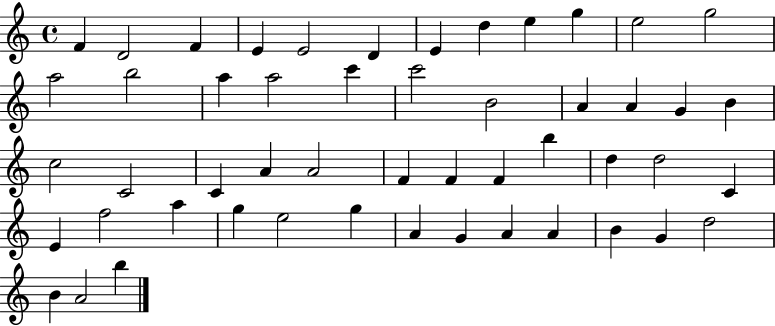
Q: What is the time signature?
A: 4/4